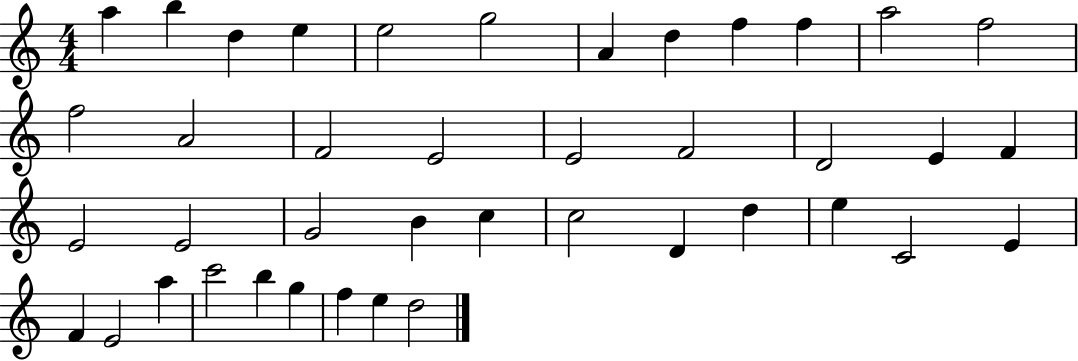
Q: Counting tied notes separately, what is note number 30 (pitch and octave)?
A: E5